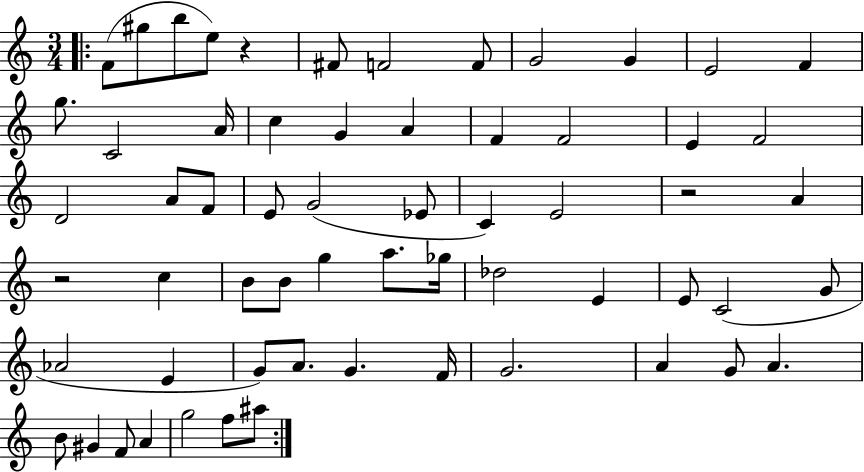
F4/e G#5/e B5/e E5/e R/q F#4/e F4/h F4/e G4/h G4/q E4/h F4/q G5/e. C4/h A4/s C5/q G4/q A4/q F4/q F4/h E4/q F4/h D4/h A4/e F4/e E4/e G4/h Eb4/e C4/q E4/h R/h A4/q R/h C5/q B4/e B4/e G5/q A5/e. Gb5/s Db5/h E4/q E4/e C4/h G4/e Ab4/h E4/q G4/e A4/e. G4/q. F4/s G4/h. A4/q G4/e A4/q. B4/e G#4/q F4/e A4/q G5/h F5/e A#5/e